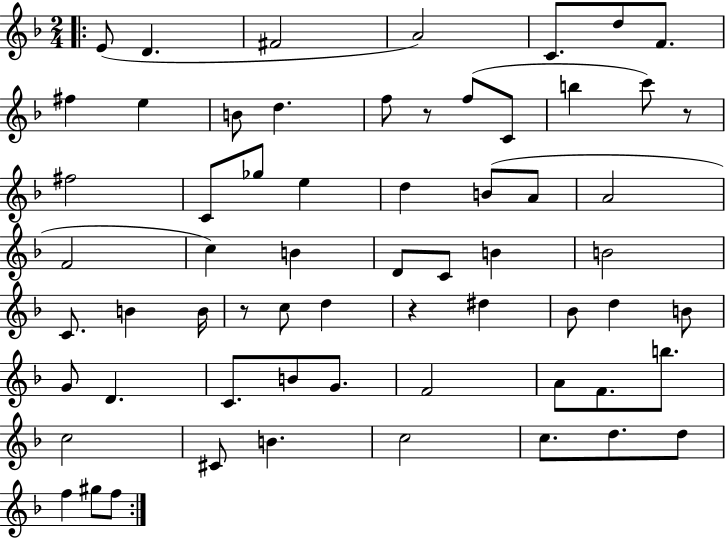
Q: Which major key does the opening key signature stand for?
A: F major